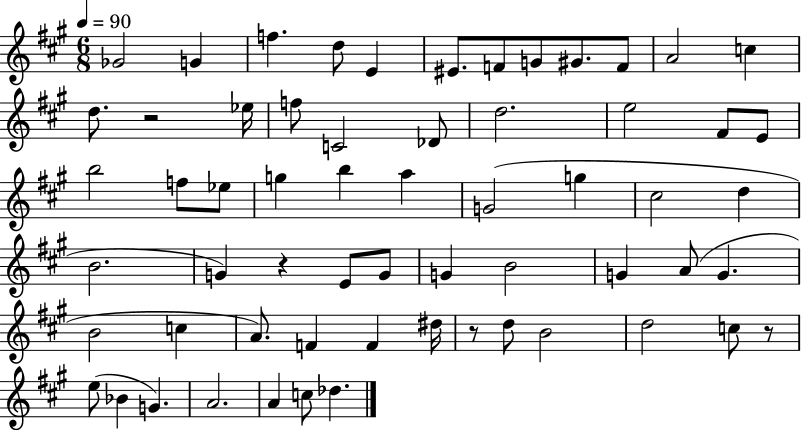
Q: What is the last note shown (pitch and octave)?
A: Db5